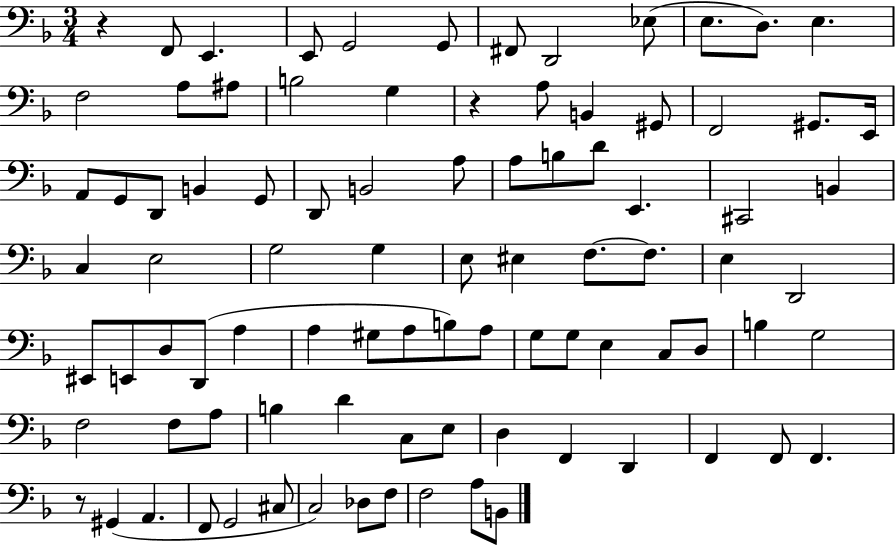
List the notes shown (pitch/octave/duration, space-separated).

R/q F2/e E2/q. E2/e G2/h G2/e F#2/e D2/h Eb3/e E3/e. D3/e. E3/q. F3/h A3/e A#3/e B3/h G3/q R/q A3/e B2/q G#2/e F2/h G#2/e. E2/s A2/e G2/e D2/e B2/q G2/e D2/e B2/h A3/e A3/e B3/e D4/e E2/q. C#2/h B2/q C3/q E3/h G3/h G3/q E3/e E#3/q F3/e. F3/e. E3/q D2/h E#2/e E2/e D3/e D2/e A3/q A3/q G#3/e A3/e B3/e A3/e G3/e G3/e E3/q C3/e D3/e B3/q G3/h F3/h F3/e A3/e B3/q D4/q C3/e E3/e D3/q F2/q D2/q F2/q F2/e F2/q. R/e G#2/q A2/q. F2/e G2/h C#3/e C3/h Db3/e F3/e F3/h A3/e B2/e